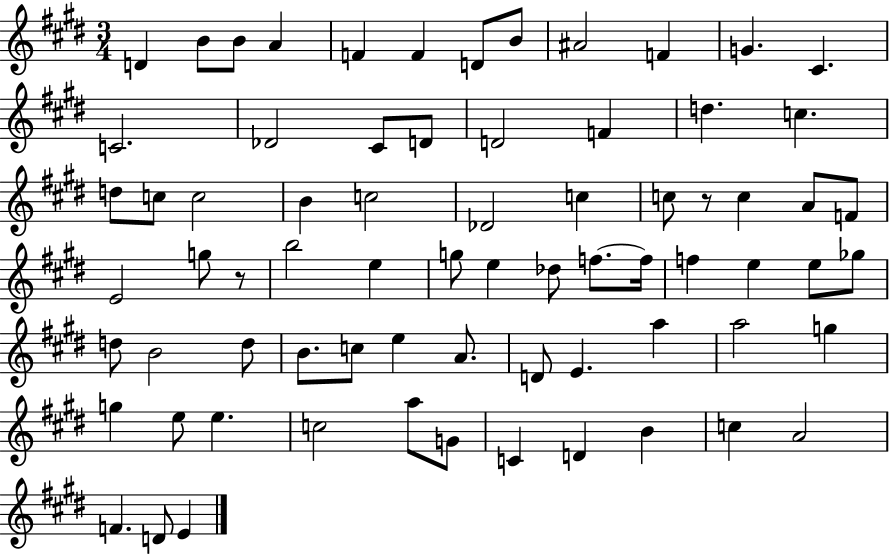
D4/q B4/e B4/e A4/q F4/q F4/q D4/e B4/e A#4/h F4/q G4/q. C#4/q. C4/h. Db4/h C#4/e D4/e D4/h F4/q D5/q. C5/q. D5/e C5/e C5/h B4/q C5/h Db4/h C5/q C5/e R/e C5/q A4/e F4/e E4/h G5/e R/e B5/h E5/q G5/e E5/q Db5/e F5/e. F5/s F5/q E5/q E5/e Gb5/e D5/e B4/h D5/e B4/e. C5/e E5/q A4/e. D4/e E4/q. A5/q A5/h G5/q G5/q E5/e E5/q. C5/h A5/e G4/e C4/q D4/q B4/q C5/q A4/h F4/q. D4/e E4/q